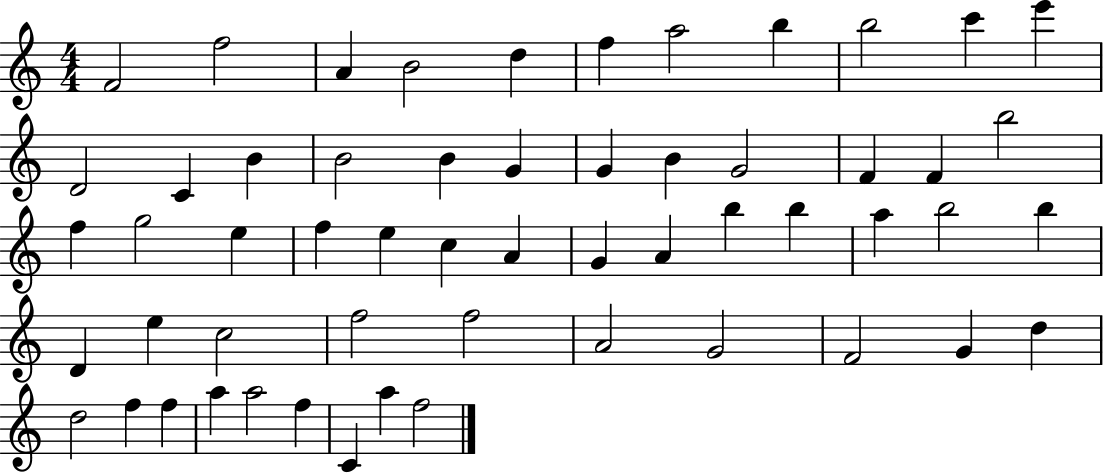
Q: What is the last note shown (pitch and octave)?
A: F5